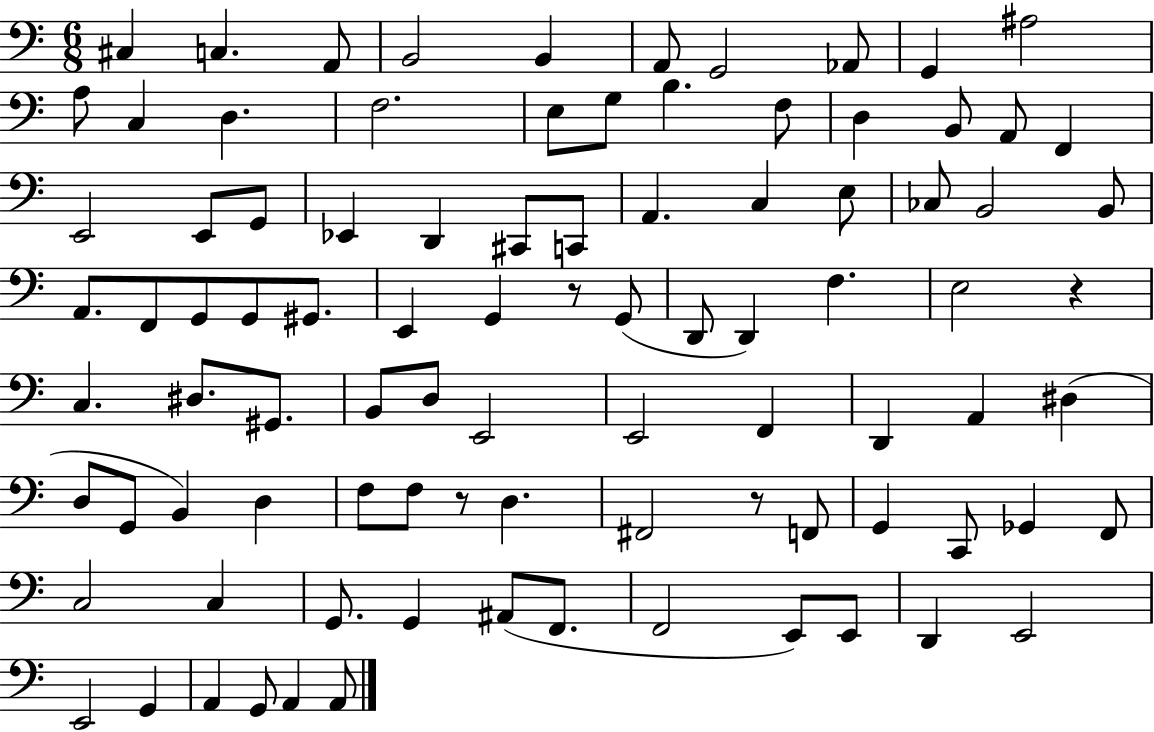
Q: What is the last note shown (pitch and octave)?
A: A2